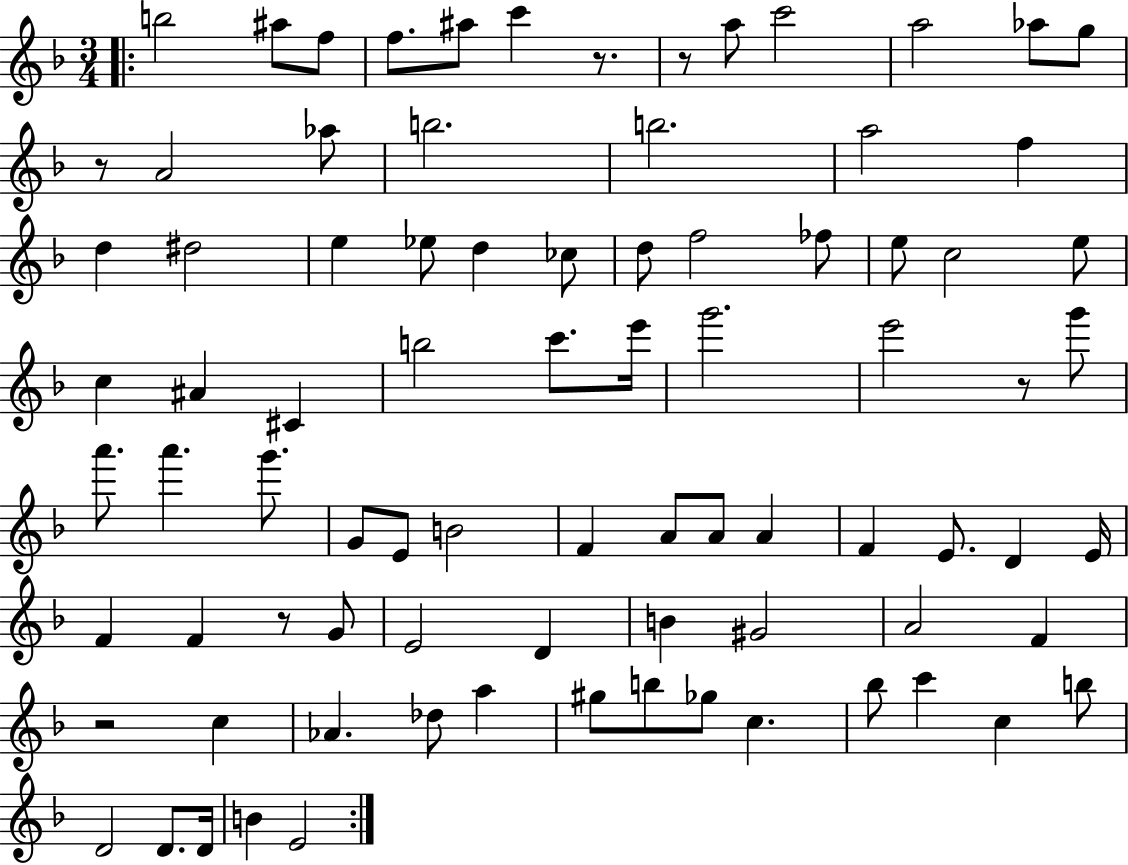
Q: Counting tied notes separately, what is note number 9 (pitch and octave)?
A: A5